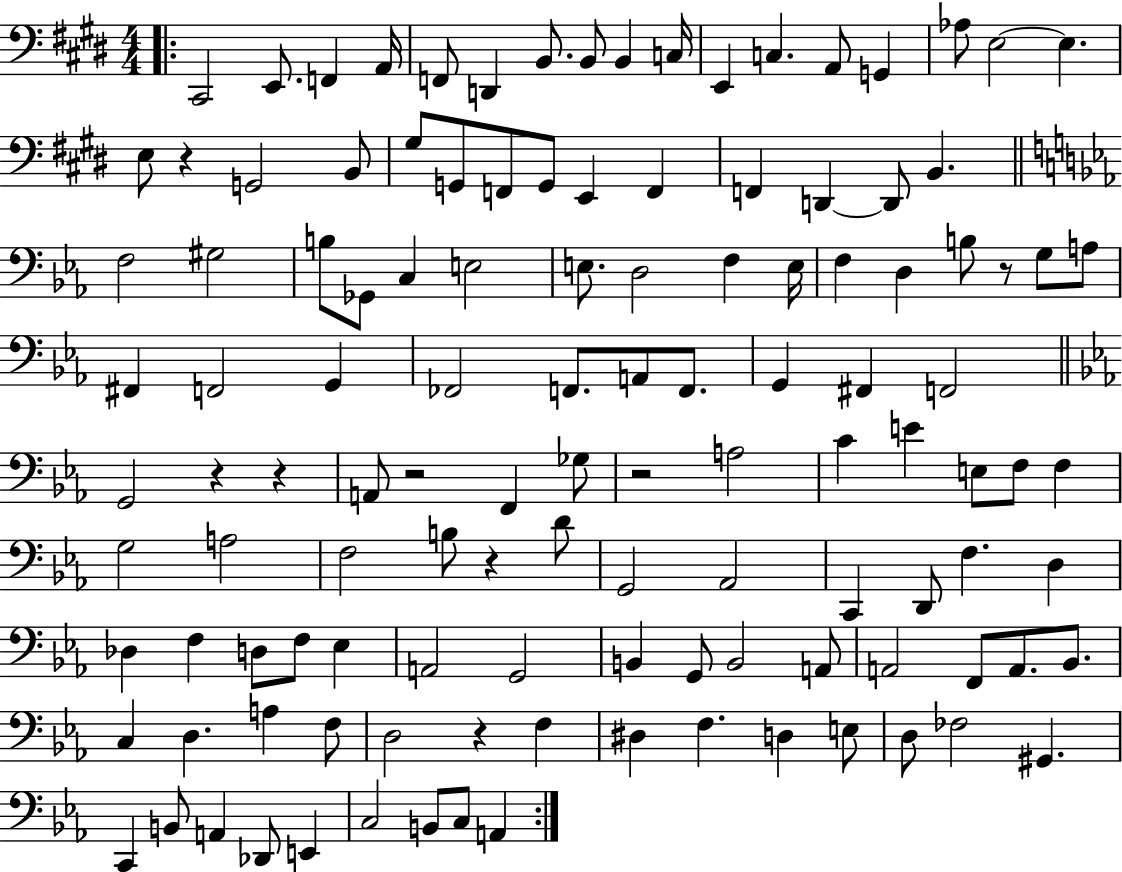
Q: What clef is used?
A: bass